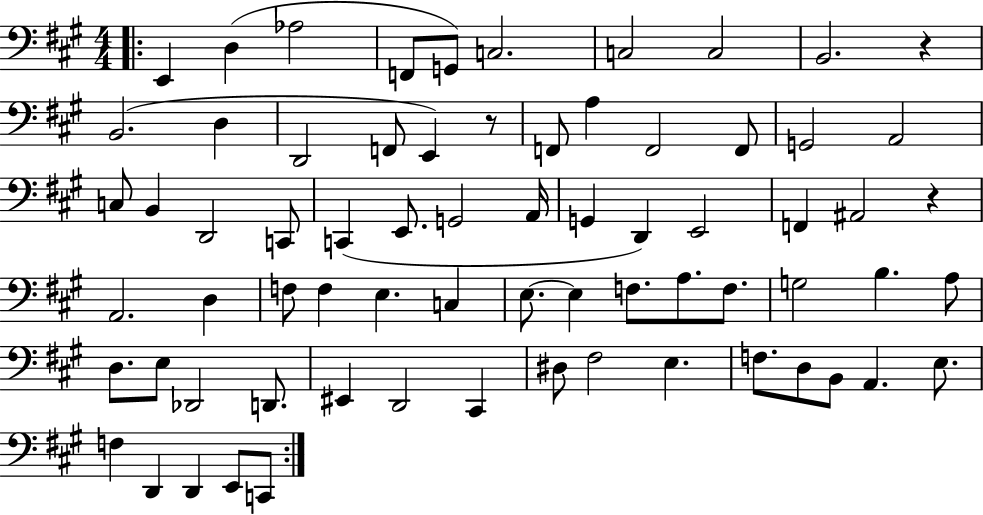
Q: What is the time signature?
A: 4/4